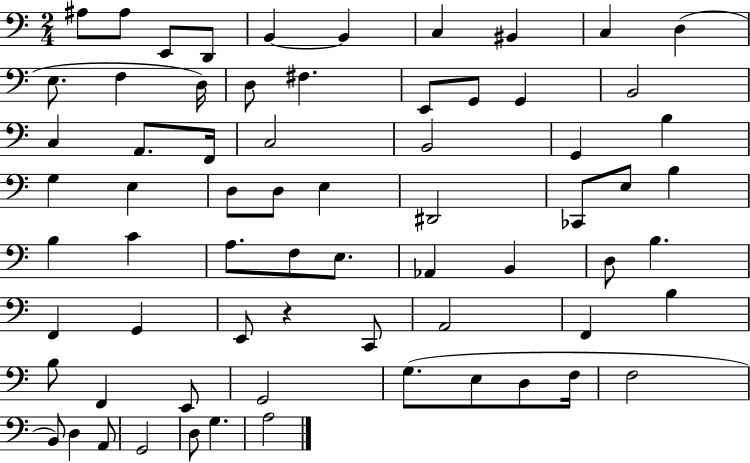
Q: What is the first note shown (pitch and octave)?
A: A#3